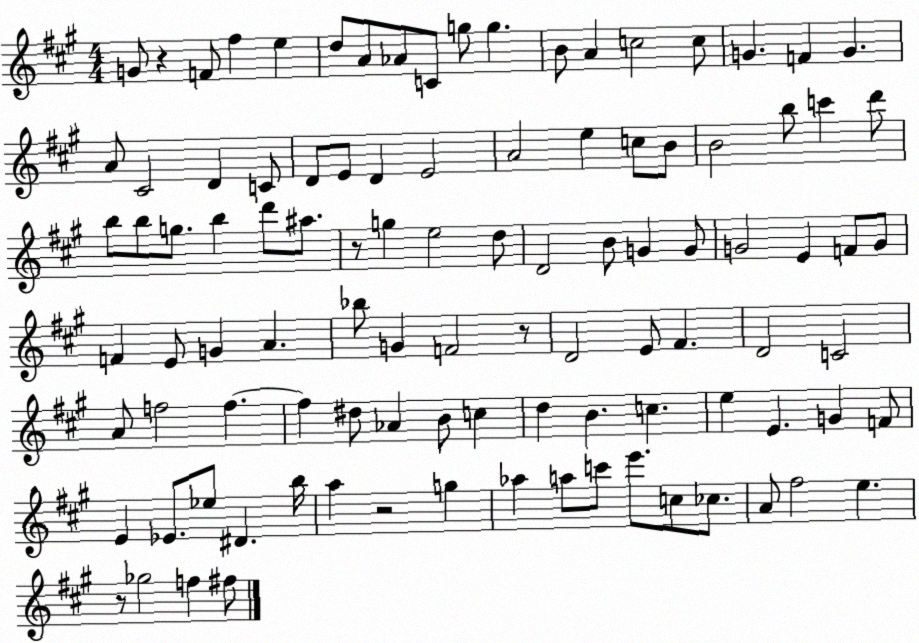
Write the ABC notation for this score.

X:1
T:
M:4/4
L:1/8
K:A
=G z2 =F ^f2 e2 | d A _A =C =g =g3 | B A2 =c4 =c | =G3 =F2 =G3 |
A C4 D2 =C | D E D2 E4 | A4 e2 =c B | B4 b =c'2 d' |
b b =g3/2 b2 d' ^a3/2 | z =g2 e4 d | D4 B =G2 =G | =G4 E2 =F =G |
=F2 E =G2 A3 | _b =G2 =F4 z | D4 E F3 | D4 =C4 |
A =f4 =f3- | =f2 ^d _A2 B =c2 | d2 B3 =c3 | e2 E3 =G2 =F |
E2 _E3/2 _e ^D3 b/2 | a2 z4 =g2 | _a2 =a =c' e'3/2 =c _c3/2 | A f4 e3 |
z _g4 =f2 ^f |]